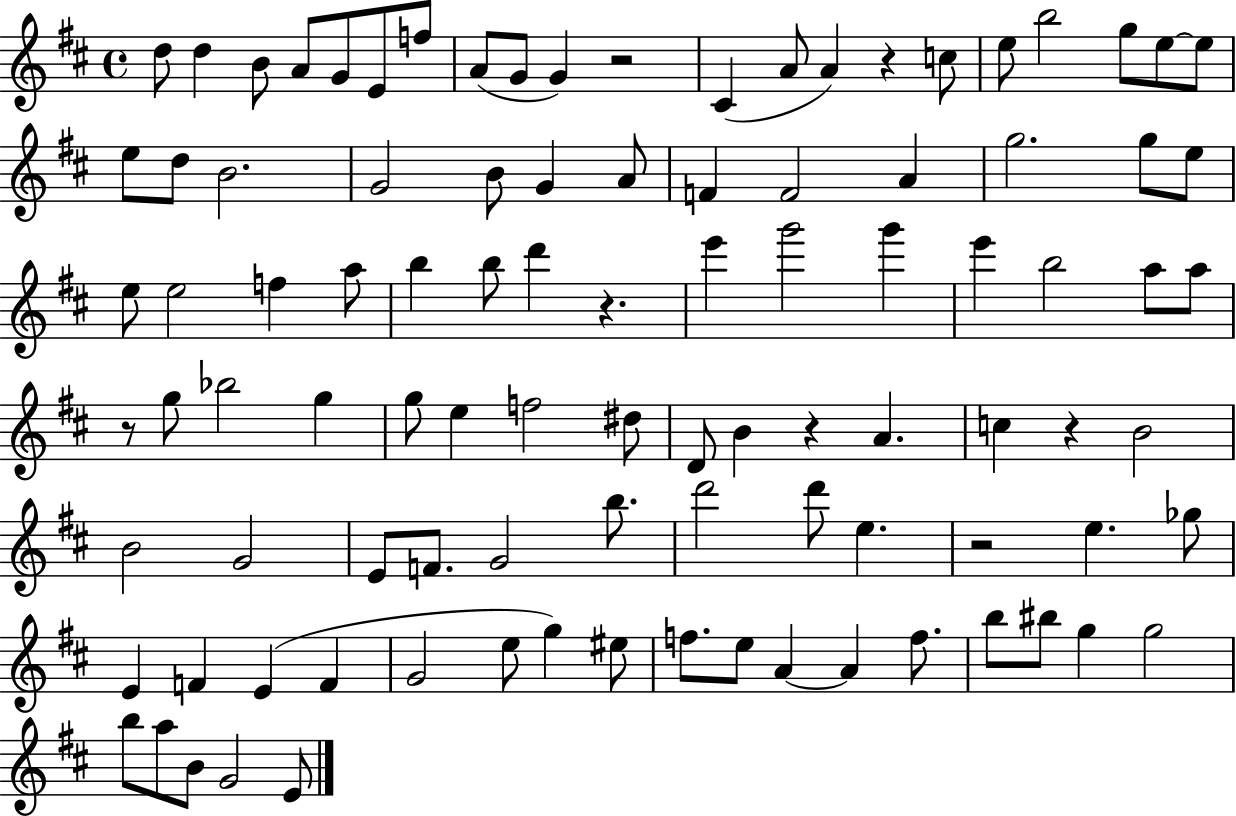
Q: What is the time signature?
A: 4/4